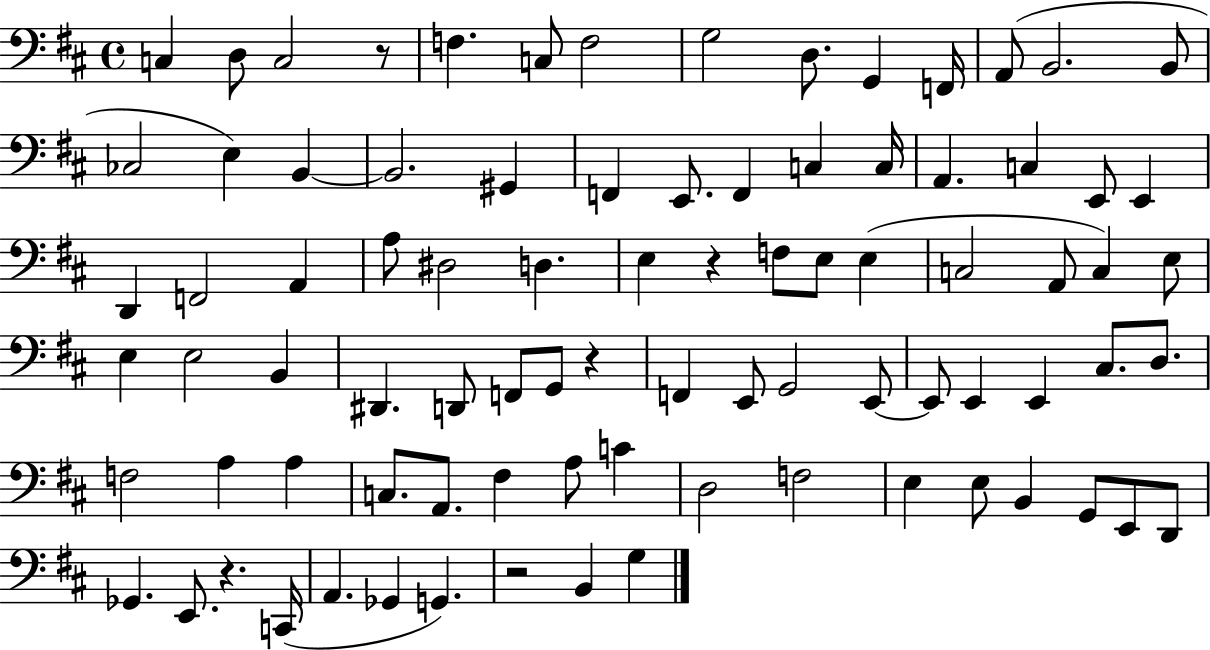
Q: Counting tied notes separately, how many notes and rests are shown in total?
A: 86